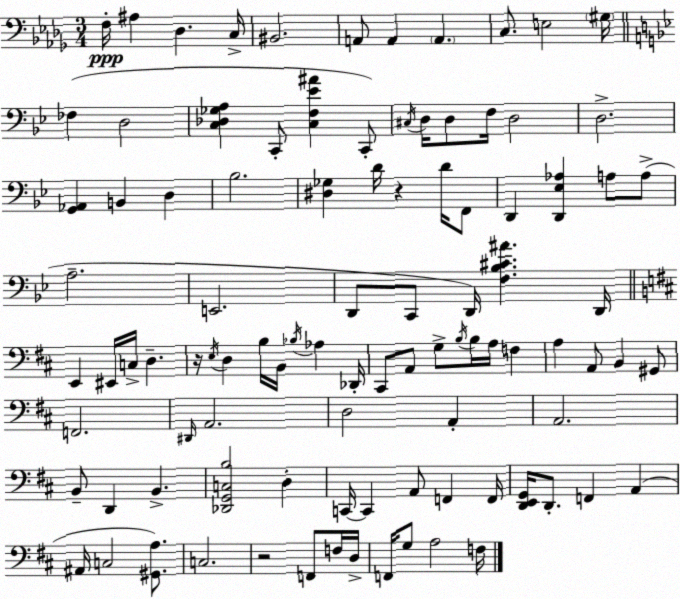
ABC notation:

X:1
T:
M:3/4
L:1/8
K:Bbm clef=bass
!ppp!.F,/2 ^A,2 D,3 !accent!C,/2 | ^B,,6 | =A,, =A,,2 =A,,3 | C,3/2 =E,4 ^G,/2 ||
K:Gm clef=bass
(_F,2 D,4 | [C,_D,_G,A,]2 .C,, [C,F,E^A]2 .C,,) | {/^C,/2} D,/2 D, F,/2 D,4 | !accent!D,6 |
[G,,_A,,]2 =B,,2 D,2 | B,6 | [^D,_G,]2 =D/2 z2 =D/2 F,, | D,,2 [D,,E,_A,]2 =A, (!accent!=A, |
!tenuto!A,6 | =E,,6 | D,, C,, D,,/2) [F,B,^C^A]3 D,,/2 ||
K:D clef=bass
E,,2 ^E,,/2 !accent!=C,/2 !tenuto!D,3 | z/2 {/E,/2} D,2 B,/2 B,,/2 {/_B,/2} _A,2 ._D,,/2 | C,, A,, !accent!G, {/B,/2} B,/2 A,/2 =F,2 | A,2 A,, B,,2 ^G,, |
=F,,6 | {^D,,/2} A,,6 | D,4 .A,,2 | A,,6 |
!tenuto!B,, D,,2 !accent!B,,3 | [_D,,G,,=C,B,]4 .=D,2 | =C,,/2- =C,,2 A,, =F,,2 =F,,/2 | [D,,E,,G,,]/2 .D,,3/2 =F,,2 (A,,2 |
^A,,/2 =C,4 [^G,,=A,]3/2) | =C,6 | z4 =F,, =F,/2 !accent!D,/2 | =F,,/2 G, A,4 =F,/2 |]